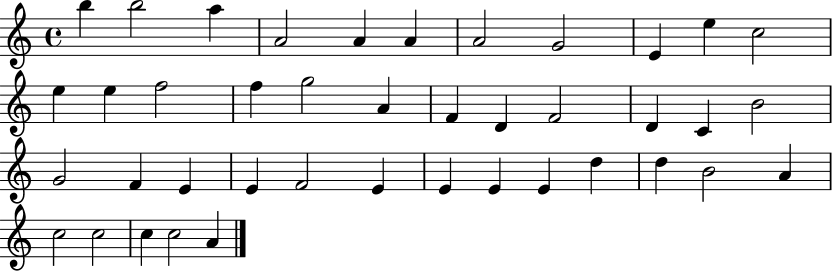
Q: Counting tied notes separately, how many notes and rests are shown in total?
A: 41